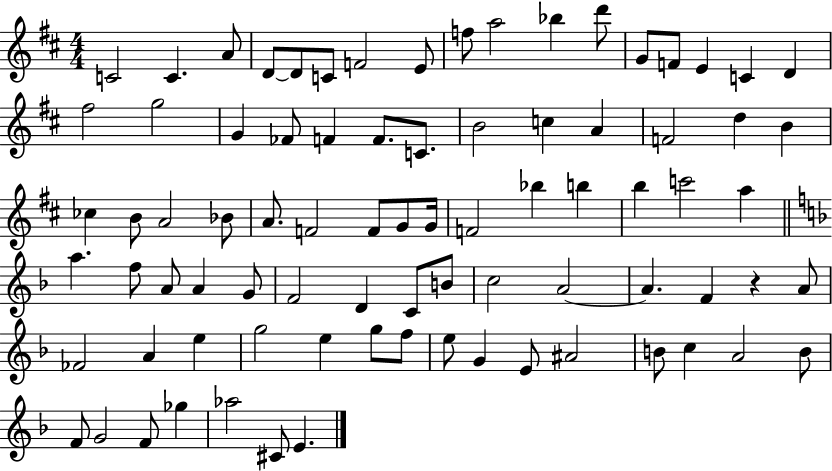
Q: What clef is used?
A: treble